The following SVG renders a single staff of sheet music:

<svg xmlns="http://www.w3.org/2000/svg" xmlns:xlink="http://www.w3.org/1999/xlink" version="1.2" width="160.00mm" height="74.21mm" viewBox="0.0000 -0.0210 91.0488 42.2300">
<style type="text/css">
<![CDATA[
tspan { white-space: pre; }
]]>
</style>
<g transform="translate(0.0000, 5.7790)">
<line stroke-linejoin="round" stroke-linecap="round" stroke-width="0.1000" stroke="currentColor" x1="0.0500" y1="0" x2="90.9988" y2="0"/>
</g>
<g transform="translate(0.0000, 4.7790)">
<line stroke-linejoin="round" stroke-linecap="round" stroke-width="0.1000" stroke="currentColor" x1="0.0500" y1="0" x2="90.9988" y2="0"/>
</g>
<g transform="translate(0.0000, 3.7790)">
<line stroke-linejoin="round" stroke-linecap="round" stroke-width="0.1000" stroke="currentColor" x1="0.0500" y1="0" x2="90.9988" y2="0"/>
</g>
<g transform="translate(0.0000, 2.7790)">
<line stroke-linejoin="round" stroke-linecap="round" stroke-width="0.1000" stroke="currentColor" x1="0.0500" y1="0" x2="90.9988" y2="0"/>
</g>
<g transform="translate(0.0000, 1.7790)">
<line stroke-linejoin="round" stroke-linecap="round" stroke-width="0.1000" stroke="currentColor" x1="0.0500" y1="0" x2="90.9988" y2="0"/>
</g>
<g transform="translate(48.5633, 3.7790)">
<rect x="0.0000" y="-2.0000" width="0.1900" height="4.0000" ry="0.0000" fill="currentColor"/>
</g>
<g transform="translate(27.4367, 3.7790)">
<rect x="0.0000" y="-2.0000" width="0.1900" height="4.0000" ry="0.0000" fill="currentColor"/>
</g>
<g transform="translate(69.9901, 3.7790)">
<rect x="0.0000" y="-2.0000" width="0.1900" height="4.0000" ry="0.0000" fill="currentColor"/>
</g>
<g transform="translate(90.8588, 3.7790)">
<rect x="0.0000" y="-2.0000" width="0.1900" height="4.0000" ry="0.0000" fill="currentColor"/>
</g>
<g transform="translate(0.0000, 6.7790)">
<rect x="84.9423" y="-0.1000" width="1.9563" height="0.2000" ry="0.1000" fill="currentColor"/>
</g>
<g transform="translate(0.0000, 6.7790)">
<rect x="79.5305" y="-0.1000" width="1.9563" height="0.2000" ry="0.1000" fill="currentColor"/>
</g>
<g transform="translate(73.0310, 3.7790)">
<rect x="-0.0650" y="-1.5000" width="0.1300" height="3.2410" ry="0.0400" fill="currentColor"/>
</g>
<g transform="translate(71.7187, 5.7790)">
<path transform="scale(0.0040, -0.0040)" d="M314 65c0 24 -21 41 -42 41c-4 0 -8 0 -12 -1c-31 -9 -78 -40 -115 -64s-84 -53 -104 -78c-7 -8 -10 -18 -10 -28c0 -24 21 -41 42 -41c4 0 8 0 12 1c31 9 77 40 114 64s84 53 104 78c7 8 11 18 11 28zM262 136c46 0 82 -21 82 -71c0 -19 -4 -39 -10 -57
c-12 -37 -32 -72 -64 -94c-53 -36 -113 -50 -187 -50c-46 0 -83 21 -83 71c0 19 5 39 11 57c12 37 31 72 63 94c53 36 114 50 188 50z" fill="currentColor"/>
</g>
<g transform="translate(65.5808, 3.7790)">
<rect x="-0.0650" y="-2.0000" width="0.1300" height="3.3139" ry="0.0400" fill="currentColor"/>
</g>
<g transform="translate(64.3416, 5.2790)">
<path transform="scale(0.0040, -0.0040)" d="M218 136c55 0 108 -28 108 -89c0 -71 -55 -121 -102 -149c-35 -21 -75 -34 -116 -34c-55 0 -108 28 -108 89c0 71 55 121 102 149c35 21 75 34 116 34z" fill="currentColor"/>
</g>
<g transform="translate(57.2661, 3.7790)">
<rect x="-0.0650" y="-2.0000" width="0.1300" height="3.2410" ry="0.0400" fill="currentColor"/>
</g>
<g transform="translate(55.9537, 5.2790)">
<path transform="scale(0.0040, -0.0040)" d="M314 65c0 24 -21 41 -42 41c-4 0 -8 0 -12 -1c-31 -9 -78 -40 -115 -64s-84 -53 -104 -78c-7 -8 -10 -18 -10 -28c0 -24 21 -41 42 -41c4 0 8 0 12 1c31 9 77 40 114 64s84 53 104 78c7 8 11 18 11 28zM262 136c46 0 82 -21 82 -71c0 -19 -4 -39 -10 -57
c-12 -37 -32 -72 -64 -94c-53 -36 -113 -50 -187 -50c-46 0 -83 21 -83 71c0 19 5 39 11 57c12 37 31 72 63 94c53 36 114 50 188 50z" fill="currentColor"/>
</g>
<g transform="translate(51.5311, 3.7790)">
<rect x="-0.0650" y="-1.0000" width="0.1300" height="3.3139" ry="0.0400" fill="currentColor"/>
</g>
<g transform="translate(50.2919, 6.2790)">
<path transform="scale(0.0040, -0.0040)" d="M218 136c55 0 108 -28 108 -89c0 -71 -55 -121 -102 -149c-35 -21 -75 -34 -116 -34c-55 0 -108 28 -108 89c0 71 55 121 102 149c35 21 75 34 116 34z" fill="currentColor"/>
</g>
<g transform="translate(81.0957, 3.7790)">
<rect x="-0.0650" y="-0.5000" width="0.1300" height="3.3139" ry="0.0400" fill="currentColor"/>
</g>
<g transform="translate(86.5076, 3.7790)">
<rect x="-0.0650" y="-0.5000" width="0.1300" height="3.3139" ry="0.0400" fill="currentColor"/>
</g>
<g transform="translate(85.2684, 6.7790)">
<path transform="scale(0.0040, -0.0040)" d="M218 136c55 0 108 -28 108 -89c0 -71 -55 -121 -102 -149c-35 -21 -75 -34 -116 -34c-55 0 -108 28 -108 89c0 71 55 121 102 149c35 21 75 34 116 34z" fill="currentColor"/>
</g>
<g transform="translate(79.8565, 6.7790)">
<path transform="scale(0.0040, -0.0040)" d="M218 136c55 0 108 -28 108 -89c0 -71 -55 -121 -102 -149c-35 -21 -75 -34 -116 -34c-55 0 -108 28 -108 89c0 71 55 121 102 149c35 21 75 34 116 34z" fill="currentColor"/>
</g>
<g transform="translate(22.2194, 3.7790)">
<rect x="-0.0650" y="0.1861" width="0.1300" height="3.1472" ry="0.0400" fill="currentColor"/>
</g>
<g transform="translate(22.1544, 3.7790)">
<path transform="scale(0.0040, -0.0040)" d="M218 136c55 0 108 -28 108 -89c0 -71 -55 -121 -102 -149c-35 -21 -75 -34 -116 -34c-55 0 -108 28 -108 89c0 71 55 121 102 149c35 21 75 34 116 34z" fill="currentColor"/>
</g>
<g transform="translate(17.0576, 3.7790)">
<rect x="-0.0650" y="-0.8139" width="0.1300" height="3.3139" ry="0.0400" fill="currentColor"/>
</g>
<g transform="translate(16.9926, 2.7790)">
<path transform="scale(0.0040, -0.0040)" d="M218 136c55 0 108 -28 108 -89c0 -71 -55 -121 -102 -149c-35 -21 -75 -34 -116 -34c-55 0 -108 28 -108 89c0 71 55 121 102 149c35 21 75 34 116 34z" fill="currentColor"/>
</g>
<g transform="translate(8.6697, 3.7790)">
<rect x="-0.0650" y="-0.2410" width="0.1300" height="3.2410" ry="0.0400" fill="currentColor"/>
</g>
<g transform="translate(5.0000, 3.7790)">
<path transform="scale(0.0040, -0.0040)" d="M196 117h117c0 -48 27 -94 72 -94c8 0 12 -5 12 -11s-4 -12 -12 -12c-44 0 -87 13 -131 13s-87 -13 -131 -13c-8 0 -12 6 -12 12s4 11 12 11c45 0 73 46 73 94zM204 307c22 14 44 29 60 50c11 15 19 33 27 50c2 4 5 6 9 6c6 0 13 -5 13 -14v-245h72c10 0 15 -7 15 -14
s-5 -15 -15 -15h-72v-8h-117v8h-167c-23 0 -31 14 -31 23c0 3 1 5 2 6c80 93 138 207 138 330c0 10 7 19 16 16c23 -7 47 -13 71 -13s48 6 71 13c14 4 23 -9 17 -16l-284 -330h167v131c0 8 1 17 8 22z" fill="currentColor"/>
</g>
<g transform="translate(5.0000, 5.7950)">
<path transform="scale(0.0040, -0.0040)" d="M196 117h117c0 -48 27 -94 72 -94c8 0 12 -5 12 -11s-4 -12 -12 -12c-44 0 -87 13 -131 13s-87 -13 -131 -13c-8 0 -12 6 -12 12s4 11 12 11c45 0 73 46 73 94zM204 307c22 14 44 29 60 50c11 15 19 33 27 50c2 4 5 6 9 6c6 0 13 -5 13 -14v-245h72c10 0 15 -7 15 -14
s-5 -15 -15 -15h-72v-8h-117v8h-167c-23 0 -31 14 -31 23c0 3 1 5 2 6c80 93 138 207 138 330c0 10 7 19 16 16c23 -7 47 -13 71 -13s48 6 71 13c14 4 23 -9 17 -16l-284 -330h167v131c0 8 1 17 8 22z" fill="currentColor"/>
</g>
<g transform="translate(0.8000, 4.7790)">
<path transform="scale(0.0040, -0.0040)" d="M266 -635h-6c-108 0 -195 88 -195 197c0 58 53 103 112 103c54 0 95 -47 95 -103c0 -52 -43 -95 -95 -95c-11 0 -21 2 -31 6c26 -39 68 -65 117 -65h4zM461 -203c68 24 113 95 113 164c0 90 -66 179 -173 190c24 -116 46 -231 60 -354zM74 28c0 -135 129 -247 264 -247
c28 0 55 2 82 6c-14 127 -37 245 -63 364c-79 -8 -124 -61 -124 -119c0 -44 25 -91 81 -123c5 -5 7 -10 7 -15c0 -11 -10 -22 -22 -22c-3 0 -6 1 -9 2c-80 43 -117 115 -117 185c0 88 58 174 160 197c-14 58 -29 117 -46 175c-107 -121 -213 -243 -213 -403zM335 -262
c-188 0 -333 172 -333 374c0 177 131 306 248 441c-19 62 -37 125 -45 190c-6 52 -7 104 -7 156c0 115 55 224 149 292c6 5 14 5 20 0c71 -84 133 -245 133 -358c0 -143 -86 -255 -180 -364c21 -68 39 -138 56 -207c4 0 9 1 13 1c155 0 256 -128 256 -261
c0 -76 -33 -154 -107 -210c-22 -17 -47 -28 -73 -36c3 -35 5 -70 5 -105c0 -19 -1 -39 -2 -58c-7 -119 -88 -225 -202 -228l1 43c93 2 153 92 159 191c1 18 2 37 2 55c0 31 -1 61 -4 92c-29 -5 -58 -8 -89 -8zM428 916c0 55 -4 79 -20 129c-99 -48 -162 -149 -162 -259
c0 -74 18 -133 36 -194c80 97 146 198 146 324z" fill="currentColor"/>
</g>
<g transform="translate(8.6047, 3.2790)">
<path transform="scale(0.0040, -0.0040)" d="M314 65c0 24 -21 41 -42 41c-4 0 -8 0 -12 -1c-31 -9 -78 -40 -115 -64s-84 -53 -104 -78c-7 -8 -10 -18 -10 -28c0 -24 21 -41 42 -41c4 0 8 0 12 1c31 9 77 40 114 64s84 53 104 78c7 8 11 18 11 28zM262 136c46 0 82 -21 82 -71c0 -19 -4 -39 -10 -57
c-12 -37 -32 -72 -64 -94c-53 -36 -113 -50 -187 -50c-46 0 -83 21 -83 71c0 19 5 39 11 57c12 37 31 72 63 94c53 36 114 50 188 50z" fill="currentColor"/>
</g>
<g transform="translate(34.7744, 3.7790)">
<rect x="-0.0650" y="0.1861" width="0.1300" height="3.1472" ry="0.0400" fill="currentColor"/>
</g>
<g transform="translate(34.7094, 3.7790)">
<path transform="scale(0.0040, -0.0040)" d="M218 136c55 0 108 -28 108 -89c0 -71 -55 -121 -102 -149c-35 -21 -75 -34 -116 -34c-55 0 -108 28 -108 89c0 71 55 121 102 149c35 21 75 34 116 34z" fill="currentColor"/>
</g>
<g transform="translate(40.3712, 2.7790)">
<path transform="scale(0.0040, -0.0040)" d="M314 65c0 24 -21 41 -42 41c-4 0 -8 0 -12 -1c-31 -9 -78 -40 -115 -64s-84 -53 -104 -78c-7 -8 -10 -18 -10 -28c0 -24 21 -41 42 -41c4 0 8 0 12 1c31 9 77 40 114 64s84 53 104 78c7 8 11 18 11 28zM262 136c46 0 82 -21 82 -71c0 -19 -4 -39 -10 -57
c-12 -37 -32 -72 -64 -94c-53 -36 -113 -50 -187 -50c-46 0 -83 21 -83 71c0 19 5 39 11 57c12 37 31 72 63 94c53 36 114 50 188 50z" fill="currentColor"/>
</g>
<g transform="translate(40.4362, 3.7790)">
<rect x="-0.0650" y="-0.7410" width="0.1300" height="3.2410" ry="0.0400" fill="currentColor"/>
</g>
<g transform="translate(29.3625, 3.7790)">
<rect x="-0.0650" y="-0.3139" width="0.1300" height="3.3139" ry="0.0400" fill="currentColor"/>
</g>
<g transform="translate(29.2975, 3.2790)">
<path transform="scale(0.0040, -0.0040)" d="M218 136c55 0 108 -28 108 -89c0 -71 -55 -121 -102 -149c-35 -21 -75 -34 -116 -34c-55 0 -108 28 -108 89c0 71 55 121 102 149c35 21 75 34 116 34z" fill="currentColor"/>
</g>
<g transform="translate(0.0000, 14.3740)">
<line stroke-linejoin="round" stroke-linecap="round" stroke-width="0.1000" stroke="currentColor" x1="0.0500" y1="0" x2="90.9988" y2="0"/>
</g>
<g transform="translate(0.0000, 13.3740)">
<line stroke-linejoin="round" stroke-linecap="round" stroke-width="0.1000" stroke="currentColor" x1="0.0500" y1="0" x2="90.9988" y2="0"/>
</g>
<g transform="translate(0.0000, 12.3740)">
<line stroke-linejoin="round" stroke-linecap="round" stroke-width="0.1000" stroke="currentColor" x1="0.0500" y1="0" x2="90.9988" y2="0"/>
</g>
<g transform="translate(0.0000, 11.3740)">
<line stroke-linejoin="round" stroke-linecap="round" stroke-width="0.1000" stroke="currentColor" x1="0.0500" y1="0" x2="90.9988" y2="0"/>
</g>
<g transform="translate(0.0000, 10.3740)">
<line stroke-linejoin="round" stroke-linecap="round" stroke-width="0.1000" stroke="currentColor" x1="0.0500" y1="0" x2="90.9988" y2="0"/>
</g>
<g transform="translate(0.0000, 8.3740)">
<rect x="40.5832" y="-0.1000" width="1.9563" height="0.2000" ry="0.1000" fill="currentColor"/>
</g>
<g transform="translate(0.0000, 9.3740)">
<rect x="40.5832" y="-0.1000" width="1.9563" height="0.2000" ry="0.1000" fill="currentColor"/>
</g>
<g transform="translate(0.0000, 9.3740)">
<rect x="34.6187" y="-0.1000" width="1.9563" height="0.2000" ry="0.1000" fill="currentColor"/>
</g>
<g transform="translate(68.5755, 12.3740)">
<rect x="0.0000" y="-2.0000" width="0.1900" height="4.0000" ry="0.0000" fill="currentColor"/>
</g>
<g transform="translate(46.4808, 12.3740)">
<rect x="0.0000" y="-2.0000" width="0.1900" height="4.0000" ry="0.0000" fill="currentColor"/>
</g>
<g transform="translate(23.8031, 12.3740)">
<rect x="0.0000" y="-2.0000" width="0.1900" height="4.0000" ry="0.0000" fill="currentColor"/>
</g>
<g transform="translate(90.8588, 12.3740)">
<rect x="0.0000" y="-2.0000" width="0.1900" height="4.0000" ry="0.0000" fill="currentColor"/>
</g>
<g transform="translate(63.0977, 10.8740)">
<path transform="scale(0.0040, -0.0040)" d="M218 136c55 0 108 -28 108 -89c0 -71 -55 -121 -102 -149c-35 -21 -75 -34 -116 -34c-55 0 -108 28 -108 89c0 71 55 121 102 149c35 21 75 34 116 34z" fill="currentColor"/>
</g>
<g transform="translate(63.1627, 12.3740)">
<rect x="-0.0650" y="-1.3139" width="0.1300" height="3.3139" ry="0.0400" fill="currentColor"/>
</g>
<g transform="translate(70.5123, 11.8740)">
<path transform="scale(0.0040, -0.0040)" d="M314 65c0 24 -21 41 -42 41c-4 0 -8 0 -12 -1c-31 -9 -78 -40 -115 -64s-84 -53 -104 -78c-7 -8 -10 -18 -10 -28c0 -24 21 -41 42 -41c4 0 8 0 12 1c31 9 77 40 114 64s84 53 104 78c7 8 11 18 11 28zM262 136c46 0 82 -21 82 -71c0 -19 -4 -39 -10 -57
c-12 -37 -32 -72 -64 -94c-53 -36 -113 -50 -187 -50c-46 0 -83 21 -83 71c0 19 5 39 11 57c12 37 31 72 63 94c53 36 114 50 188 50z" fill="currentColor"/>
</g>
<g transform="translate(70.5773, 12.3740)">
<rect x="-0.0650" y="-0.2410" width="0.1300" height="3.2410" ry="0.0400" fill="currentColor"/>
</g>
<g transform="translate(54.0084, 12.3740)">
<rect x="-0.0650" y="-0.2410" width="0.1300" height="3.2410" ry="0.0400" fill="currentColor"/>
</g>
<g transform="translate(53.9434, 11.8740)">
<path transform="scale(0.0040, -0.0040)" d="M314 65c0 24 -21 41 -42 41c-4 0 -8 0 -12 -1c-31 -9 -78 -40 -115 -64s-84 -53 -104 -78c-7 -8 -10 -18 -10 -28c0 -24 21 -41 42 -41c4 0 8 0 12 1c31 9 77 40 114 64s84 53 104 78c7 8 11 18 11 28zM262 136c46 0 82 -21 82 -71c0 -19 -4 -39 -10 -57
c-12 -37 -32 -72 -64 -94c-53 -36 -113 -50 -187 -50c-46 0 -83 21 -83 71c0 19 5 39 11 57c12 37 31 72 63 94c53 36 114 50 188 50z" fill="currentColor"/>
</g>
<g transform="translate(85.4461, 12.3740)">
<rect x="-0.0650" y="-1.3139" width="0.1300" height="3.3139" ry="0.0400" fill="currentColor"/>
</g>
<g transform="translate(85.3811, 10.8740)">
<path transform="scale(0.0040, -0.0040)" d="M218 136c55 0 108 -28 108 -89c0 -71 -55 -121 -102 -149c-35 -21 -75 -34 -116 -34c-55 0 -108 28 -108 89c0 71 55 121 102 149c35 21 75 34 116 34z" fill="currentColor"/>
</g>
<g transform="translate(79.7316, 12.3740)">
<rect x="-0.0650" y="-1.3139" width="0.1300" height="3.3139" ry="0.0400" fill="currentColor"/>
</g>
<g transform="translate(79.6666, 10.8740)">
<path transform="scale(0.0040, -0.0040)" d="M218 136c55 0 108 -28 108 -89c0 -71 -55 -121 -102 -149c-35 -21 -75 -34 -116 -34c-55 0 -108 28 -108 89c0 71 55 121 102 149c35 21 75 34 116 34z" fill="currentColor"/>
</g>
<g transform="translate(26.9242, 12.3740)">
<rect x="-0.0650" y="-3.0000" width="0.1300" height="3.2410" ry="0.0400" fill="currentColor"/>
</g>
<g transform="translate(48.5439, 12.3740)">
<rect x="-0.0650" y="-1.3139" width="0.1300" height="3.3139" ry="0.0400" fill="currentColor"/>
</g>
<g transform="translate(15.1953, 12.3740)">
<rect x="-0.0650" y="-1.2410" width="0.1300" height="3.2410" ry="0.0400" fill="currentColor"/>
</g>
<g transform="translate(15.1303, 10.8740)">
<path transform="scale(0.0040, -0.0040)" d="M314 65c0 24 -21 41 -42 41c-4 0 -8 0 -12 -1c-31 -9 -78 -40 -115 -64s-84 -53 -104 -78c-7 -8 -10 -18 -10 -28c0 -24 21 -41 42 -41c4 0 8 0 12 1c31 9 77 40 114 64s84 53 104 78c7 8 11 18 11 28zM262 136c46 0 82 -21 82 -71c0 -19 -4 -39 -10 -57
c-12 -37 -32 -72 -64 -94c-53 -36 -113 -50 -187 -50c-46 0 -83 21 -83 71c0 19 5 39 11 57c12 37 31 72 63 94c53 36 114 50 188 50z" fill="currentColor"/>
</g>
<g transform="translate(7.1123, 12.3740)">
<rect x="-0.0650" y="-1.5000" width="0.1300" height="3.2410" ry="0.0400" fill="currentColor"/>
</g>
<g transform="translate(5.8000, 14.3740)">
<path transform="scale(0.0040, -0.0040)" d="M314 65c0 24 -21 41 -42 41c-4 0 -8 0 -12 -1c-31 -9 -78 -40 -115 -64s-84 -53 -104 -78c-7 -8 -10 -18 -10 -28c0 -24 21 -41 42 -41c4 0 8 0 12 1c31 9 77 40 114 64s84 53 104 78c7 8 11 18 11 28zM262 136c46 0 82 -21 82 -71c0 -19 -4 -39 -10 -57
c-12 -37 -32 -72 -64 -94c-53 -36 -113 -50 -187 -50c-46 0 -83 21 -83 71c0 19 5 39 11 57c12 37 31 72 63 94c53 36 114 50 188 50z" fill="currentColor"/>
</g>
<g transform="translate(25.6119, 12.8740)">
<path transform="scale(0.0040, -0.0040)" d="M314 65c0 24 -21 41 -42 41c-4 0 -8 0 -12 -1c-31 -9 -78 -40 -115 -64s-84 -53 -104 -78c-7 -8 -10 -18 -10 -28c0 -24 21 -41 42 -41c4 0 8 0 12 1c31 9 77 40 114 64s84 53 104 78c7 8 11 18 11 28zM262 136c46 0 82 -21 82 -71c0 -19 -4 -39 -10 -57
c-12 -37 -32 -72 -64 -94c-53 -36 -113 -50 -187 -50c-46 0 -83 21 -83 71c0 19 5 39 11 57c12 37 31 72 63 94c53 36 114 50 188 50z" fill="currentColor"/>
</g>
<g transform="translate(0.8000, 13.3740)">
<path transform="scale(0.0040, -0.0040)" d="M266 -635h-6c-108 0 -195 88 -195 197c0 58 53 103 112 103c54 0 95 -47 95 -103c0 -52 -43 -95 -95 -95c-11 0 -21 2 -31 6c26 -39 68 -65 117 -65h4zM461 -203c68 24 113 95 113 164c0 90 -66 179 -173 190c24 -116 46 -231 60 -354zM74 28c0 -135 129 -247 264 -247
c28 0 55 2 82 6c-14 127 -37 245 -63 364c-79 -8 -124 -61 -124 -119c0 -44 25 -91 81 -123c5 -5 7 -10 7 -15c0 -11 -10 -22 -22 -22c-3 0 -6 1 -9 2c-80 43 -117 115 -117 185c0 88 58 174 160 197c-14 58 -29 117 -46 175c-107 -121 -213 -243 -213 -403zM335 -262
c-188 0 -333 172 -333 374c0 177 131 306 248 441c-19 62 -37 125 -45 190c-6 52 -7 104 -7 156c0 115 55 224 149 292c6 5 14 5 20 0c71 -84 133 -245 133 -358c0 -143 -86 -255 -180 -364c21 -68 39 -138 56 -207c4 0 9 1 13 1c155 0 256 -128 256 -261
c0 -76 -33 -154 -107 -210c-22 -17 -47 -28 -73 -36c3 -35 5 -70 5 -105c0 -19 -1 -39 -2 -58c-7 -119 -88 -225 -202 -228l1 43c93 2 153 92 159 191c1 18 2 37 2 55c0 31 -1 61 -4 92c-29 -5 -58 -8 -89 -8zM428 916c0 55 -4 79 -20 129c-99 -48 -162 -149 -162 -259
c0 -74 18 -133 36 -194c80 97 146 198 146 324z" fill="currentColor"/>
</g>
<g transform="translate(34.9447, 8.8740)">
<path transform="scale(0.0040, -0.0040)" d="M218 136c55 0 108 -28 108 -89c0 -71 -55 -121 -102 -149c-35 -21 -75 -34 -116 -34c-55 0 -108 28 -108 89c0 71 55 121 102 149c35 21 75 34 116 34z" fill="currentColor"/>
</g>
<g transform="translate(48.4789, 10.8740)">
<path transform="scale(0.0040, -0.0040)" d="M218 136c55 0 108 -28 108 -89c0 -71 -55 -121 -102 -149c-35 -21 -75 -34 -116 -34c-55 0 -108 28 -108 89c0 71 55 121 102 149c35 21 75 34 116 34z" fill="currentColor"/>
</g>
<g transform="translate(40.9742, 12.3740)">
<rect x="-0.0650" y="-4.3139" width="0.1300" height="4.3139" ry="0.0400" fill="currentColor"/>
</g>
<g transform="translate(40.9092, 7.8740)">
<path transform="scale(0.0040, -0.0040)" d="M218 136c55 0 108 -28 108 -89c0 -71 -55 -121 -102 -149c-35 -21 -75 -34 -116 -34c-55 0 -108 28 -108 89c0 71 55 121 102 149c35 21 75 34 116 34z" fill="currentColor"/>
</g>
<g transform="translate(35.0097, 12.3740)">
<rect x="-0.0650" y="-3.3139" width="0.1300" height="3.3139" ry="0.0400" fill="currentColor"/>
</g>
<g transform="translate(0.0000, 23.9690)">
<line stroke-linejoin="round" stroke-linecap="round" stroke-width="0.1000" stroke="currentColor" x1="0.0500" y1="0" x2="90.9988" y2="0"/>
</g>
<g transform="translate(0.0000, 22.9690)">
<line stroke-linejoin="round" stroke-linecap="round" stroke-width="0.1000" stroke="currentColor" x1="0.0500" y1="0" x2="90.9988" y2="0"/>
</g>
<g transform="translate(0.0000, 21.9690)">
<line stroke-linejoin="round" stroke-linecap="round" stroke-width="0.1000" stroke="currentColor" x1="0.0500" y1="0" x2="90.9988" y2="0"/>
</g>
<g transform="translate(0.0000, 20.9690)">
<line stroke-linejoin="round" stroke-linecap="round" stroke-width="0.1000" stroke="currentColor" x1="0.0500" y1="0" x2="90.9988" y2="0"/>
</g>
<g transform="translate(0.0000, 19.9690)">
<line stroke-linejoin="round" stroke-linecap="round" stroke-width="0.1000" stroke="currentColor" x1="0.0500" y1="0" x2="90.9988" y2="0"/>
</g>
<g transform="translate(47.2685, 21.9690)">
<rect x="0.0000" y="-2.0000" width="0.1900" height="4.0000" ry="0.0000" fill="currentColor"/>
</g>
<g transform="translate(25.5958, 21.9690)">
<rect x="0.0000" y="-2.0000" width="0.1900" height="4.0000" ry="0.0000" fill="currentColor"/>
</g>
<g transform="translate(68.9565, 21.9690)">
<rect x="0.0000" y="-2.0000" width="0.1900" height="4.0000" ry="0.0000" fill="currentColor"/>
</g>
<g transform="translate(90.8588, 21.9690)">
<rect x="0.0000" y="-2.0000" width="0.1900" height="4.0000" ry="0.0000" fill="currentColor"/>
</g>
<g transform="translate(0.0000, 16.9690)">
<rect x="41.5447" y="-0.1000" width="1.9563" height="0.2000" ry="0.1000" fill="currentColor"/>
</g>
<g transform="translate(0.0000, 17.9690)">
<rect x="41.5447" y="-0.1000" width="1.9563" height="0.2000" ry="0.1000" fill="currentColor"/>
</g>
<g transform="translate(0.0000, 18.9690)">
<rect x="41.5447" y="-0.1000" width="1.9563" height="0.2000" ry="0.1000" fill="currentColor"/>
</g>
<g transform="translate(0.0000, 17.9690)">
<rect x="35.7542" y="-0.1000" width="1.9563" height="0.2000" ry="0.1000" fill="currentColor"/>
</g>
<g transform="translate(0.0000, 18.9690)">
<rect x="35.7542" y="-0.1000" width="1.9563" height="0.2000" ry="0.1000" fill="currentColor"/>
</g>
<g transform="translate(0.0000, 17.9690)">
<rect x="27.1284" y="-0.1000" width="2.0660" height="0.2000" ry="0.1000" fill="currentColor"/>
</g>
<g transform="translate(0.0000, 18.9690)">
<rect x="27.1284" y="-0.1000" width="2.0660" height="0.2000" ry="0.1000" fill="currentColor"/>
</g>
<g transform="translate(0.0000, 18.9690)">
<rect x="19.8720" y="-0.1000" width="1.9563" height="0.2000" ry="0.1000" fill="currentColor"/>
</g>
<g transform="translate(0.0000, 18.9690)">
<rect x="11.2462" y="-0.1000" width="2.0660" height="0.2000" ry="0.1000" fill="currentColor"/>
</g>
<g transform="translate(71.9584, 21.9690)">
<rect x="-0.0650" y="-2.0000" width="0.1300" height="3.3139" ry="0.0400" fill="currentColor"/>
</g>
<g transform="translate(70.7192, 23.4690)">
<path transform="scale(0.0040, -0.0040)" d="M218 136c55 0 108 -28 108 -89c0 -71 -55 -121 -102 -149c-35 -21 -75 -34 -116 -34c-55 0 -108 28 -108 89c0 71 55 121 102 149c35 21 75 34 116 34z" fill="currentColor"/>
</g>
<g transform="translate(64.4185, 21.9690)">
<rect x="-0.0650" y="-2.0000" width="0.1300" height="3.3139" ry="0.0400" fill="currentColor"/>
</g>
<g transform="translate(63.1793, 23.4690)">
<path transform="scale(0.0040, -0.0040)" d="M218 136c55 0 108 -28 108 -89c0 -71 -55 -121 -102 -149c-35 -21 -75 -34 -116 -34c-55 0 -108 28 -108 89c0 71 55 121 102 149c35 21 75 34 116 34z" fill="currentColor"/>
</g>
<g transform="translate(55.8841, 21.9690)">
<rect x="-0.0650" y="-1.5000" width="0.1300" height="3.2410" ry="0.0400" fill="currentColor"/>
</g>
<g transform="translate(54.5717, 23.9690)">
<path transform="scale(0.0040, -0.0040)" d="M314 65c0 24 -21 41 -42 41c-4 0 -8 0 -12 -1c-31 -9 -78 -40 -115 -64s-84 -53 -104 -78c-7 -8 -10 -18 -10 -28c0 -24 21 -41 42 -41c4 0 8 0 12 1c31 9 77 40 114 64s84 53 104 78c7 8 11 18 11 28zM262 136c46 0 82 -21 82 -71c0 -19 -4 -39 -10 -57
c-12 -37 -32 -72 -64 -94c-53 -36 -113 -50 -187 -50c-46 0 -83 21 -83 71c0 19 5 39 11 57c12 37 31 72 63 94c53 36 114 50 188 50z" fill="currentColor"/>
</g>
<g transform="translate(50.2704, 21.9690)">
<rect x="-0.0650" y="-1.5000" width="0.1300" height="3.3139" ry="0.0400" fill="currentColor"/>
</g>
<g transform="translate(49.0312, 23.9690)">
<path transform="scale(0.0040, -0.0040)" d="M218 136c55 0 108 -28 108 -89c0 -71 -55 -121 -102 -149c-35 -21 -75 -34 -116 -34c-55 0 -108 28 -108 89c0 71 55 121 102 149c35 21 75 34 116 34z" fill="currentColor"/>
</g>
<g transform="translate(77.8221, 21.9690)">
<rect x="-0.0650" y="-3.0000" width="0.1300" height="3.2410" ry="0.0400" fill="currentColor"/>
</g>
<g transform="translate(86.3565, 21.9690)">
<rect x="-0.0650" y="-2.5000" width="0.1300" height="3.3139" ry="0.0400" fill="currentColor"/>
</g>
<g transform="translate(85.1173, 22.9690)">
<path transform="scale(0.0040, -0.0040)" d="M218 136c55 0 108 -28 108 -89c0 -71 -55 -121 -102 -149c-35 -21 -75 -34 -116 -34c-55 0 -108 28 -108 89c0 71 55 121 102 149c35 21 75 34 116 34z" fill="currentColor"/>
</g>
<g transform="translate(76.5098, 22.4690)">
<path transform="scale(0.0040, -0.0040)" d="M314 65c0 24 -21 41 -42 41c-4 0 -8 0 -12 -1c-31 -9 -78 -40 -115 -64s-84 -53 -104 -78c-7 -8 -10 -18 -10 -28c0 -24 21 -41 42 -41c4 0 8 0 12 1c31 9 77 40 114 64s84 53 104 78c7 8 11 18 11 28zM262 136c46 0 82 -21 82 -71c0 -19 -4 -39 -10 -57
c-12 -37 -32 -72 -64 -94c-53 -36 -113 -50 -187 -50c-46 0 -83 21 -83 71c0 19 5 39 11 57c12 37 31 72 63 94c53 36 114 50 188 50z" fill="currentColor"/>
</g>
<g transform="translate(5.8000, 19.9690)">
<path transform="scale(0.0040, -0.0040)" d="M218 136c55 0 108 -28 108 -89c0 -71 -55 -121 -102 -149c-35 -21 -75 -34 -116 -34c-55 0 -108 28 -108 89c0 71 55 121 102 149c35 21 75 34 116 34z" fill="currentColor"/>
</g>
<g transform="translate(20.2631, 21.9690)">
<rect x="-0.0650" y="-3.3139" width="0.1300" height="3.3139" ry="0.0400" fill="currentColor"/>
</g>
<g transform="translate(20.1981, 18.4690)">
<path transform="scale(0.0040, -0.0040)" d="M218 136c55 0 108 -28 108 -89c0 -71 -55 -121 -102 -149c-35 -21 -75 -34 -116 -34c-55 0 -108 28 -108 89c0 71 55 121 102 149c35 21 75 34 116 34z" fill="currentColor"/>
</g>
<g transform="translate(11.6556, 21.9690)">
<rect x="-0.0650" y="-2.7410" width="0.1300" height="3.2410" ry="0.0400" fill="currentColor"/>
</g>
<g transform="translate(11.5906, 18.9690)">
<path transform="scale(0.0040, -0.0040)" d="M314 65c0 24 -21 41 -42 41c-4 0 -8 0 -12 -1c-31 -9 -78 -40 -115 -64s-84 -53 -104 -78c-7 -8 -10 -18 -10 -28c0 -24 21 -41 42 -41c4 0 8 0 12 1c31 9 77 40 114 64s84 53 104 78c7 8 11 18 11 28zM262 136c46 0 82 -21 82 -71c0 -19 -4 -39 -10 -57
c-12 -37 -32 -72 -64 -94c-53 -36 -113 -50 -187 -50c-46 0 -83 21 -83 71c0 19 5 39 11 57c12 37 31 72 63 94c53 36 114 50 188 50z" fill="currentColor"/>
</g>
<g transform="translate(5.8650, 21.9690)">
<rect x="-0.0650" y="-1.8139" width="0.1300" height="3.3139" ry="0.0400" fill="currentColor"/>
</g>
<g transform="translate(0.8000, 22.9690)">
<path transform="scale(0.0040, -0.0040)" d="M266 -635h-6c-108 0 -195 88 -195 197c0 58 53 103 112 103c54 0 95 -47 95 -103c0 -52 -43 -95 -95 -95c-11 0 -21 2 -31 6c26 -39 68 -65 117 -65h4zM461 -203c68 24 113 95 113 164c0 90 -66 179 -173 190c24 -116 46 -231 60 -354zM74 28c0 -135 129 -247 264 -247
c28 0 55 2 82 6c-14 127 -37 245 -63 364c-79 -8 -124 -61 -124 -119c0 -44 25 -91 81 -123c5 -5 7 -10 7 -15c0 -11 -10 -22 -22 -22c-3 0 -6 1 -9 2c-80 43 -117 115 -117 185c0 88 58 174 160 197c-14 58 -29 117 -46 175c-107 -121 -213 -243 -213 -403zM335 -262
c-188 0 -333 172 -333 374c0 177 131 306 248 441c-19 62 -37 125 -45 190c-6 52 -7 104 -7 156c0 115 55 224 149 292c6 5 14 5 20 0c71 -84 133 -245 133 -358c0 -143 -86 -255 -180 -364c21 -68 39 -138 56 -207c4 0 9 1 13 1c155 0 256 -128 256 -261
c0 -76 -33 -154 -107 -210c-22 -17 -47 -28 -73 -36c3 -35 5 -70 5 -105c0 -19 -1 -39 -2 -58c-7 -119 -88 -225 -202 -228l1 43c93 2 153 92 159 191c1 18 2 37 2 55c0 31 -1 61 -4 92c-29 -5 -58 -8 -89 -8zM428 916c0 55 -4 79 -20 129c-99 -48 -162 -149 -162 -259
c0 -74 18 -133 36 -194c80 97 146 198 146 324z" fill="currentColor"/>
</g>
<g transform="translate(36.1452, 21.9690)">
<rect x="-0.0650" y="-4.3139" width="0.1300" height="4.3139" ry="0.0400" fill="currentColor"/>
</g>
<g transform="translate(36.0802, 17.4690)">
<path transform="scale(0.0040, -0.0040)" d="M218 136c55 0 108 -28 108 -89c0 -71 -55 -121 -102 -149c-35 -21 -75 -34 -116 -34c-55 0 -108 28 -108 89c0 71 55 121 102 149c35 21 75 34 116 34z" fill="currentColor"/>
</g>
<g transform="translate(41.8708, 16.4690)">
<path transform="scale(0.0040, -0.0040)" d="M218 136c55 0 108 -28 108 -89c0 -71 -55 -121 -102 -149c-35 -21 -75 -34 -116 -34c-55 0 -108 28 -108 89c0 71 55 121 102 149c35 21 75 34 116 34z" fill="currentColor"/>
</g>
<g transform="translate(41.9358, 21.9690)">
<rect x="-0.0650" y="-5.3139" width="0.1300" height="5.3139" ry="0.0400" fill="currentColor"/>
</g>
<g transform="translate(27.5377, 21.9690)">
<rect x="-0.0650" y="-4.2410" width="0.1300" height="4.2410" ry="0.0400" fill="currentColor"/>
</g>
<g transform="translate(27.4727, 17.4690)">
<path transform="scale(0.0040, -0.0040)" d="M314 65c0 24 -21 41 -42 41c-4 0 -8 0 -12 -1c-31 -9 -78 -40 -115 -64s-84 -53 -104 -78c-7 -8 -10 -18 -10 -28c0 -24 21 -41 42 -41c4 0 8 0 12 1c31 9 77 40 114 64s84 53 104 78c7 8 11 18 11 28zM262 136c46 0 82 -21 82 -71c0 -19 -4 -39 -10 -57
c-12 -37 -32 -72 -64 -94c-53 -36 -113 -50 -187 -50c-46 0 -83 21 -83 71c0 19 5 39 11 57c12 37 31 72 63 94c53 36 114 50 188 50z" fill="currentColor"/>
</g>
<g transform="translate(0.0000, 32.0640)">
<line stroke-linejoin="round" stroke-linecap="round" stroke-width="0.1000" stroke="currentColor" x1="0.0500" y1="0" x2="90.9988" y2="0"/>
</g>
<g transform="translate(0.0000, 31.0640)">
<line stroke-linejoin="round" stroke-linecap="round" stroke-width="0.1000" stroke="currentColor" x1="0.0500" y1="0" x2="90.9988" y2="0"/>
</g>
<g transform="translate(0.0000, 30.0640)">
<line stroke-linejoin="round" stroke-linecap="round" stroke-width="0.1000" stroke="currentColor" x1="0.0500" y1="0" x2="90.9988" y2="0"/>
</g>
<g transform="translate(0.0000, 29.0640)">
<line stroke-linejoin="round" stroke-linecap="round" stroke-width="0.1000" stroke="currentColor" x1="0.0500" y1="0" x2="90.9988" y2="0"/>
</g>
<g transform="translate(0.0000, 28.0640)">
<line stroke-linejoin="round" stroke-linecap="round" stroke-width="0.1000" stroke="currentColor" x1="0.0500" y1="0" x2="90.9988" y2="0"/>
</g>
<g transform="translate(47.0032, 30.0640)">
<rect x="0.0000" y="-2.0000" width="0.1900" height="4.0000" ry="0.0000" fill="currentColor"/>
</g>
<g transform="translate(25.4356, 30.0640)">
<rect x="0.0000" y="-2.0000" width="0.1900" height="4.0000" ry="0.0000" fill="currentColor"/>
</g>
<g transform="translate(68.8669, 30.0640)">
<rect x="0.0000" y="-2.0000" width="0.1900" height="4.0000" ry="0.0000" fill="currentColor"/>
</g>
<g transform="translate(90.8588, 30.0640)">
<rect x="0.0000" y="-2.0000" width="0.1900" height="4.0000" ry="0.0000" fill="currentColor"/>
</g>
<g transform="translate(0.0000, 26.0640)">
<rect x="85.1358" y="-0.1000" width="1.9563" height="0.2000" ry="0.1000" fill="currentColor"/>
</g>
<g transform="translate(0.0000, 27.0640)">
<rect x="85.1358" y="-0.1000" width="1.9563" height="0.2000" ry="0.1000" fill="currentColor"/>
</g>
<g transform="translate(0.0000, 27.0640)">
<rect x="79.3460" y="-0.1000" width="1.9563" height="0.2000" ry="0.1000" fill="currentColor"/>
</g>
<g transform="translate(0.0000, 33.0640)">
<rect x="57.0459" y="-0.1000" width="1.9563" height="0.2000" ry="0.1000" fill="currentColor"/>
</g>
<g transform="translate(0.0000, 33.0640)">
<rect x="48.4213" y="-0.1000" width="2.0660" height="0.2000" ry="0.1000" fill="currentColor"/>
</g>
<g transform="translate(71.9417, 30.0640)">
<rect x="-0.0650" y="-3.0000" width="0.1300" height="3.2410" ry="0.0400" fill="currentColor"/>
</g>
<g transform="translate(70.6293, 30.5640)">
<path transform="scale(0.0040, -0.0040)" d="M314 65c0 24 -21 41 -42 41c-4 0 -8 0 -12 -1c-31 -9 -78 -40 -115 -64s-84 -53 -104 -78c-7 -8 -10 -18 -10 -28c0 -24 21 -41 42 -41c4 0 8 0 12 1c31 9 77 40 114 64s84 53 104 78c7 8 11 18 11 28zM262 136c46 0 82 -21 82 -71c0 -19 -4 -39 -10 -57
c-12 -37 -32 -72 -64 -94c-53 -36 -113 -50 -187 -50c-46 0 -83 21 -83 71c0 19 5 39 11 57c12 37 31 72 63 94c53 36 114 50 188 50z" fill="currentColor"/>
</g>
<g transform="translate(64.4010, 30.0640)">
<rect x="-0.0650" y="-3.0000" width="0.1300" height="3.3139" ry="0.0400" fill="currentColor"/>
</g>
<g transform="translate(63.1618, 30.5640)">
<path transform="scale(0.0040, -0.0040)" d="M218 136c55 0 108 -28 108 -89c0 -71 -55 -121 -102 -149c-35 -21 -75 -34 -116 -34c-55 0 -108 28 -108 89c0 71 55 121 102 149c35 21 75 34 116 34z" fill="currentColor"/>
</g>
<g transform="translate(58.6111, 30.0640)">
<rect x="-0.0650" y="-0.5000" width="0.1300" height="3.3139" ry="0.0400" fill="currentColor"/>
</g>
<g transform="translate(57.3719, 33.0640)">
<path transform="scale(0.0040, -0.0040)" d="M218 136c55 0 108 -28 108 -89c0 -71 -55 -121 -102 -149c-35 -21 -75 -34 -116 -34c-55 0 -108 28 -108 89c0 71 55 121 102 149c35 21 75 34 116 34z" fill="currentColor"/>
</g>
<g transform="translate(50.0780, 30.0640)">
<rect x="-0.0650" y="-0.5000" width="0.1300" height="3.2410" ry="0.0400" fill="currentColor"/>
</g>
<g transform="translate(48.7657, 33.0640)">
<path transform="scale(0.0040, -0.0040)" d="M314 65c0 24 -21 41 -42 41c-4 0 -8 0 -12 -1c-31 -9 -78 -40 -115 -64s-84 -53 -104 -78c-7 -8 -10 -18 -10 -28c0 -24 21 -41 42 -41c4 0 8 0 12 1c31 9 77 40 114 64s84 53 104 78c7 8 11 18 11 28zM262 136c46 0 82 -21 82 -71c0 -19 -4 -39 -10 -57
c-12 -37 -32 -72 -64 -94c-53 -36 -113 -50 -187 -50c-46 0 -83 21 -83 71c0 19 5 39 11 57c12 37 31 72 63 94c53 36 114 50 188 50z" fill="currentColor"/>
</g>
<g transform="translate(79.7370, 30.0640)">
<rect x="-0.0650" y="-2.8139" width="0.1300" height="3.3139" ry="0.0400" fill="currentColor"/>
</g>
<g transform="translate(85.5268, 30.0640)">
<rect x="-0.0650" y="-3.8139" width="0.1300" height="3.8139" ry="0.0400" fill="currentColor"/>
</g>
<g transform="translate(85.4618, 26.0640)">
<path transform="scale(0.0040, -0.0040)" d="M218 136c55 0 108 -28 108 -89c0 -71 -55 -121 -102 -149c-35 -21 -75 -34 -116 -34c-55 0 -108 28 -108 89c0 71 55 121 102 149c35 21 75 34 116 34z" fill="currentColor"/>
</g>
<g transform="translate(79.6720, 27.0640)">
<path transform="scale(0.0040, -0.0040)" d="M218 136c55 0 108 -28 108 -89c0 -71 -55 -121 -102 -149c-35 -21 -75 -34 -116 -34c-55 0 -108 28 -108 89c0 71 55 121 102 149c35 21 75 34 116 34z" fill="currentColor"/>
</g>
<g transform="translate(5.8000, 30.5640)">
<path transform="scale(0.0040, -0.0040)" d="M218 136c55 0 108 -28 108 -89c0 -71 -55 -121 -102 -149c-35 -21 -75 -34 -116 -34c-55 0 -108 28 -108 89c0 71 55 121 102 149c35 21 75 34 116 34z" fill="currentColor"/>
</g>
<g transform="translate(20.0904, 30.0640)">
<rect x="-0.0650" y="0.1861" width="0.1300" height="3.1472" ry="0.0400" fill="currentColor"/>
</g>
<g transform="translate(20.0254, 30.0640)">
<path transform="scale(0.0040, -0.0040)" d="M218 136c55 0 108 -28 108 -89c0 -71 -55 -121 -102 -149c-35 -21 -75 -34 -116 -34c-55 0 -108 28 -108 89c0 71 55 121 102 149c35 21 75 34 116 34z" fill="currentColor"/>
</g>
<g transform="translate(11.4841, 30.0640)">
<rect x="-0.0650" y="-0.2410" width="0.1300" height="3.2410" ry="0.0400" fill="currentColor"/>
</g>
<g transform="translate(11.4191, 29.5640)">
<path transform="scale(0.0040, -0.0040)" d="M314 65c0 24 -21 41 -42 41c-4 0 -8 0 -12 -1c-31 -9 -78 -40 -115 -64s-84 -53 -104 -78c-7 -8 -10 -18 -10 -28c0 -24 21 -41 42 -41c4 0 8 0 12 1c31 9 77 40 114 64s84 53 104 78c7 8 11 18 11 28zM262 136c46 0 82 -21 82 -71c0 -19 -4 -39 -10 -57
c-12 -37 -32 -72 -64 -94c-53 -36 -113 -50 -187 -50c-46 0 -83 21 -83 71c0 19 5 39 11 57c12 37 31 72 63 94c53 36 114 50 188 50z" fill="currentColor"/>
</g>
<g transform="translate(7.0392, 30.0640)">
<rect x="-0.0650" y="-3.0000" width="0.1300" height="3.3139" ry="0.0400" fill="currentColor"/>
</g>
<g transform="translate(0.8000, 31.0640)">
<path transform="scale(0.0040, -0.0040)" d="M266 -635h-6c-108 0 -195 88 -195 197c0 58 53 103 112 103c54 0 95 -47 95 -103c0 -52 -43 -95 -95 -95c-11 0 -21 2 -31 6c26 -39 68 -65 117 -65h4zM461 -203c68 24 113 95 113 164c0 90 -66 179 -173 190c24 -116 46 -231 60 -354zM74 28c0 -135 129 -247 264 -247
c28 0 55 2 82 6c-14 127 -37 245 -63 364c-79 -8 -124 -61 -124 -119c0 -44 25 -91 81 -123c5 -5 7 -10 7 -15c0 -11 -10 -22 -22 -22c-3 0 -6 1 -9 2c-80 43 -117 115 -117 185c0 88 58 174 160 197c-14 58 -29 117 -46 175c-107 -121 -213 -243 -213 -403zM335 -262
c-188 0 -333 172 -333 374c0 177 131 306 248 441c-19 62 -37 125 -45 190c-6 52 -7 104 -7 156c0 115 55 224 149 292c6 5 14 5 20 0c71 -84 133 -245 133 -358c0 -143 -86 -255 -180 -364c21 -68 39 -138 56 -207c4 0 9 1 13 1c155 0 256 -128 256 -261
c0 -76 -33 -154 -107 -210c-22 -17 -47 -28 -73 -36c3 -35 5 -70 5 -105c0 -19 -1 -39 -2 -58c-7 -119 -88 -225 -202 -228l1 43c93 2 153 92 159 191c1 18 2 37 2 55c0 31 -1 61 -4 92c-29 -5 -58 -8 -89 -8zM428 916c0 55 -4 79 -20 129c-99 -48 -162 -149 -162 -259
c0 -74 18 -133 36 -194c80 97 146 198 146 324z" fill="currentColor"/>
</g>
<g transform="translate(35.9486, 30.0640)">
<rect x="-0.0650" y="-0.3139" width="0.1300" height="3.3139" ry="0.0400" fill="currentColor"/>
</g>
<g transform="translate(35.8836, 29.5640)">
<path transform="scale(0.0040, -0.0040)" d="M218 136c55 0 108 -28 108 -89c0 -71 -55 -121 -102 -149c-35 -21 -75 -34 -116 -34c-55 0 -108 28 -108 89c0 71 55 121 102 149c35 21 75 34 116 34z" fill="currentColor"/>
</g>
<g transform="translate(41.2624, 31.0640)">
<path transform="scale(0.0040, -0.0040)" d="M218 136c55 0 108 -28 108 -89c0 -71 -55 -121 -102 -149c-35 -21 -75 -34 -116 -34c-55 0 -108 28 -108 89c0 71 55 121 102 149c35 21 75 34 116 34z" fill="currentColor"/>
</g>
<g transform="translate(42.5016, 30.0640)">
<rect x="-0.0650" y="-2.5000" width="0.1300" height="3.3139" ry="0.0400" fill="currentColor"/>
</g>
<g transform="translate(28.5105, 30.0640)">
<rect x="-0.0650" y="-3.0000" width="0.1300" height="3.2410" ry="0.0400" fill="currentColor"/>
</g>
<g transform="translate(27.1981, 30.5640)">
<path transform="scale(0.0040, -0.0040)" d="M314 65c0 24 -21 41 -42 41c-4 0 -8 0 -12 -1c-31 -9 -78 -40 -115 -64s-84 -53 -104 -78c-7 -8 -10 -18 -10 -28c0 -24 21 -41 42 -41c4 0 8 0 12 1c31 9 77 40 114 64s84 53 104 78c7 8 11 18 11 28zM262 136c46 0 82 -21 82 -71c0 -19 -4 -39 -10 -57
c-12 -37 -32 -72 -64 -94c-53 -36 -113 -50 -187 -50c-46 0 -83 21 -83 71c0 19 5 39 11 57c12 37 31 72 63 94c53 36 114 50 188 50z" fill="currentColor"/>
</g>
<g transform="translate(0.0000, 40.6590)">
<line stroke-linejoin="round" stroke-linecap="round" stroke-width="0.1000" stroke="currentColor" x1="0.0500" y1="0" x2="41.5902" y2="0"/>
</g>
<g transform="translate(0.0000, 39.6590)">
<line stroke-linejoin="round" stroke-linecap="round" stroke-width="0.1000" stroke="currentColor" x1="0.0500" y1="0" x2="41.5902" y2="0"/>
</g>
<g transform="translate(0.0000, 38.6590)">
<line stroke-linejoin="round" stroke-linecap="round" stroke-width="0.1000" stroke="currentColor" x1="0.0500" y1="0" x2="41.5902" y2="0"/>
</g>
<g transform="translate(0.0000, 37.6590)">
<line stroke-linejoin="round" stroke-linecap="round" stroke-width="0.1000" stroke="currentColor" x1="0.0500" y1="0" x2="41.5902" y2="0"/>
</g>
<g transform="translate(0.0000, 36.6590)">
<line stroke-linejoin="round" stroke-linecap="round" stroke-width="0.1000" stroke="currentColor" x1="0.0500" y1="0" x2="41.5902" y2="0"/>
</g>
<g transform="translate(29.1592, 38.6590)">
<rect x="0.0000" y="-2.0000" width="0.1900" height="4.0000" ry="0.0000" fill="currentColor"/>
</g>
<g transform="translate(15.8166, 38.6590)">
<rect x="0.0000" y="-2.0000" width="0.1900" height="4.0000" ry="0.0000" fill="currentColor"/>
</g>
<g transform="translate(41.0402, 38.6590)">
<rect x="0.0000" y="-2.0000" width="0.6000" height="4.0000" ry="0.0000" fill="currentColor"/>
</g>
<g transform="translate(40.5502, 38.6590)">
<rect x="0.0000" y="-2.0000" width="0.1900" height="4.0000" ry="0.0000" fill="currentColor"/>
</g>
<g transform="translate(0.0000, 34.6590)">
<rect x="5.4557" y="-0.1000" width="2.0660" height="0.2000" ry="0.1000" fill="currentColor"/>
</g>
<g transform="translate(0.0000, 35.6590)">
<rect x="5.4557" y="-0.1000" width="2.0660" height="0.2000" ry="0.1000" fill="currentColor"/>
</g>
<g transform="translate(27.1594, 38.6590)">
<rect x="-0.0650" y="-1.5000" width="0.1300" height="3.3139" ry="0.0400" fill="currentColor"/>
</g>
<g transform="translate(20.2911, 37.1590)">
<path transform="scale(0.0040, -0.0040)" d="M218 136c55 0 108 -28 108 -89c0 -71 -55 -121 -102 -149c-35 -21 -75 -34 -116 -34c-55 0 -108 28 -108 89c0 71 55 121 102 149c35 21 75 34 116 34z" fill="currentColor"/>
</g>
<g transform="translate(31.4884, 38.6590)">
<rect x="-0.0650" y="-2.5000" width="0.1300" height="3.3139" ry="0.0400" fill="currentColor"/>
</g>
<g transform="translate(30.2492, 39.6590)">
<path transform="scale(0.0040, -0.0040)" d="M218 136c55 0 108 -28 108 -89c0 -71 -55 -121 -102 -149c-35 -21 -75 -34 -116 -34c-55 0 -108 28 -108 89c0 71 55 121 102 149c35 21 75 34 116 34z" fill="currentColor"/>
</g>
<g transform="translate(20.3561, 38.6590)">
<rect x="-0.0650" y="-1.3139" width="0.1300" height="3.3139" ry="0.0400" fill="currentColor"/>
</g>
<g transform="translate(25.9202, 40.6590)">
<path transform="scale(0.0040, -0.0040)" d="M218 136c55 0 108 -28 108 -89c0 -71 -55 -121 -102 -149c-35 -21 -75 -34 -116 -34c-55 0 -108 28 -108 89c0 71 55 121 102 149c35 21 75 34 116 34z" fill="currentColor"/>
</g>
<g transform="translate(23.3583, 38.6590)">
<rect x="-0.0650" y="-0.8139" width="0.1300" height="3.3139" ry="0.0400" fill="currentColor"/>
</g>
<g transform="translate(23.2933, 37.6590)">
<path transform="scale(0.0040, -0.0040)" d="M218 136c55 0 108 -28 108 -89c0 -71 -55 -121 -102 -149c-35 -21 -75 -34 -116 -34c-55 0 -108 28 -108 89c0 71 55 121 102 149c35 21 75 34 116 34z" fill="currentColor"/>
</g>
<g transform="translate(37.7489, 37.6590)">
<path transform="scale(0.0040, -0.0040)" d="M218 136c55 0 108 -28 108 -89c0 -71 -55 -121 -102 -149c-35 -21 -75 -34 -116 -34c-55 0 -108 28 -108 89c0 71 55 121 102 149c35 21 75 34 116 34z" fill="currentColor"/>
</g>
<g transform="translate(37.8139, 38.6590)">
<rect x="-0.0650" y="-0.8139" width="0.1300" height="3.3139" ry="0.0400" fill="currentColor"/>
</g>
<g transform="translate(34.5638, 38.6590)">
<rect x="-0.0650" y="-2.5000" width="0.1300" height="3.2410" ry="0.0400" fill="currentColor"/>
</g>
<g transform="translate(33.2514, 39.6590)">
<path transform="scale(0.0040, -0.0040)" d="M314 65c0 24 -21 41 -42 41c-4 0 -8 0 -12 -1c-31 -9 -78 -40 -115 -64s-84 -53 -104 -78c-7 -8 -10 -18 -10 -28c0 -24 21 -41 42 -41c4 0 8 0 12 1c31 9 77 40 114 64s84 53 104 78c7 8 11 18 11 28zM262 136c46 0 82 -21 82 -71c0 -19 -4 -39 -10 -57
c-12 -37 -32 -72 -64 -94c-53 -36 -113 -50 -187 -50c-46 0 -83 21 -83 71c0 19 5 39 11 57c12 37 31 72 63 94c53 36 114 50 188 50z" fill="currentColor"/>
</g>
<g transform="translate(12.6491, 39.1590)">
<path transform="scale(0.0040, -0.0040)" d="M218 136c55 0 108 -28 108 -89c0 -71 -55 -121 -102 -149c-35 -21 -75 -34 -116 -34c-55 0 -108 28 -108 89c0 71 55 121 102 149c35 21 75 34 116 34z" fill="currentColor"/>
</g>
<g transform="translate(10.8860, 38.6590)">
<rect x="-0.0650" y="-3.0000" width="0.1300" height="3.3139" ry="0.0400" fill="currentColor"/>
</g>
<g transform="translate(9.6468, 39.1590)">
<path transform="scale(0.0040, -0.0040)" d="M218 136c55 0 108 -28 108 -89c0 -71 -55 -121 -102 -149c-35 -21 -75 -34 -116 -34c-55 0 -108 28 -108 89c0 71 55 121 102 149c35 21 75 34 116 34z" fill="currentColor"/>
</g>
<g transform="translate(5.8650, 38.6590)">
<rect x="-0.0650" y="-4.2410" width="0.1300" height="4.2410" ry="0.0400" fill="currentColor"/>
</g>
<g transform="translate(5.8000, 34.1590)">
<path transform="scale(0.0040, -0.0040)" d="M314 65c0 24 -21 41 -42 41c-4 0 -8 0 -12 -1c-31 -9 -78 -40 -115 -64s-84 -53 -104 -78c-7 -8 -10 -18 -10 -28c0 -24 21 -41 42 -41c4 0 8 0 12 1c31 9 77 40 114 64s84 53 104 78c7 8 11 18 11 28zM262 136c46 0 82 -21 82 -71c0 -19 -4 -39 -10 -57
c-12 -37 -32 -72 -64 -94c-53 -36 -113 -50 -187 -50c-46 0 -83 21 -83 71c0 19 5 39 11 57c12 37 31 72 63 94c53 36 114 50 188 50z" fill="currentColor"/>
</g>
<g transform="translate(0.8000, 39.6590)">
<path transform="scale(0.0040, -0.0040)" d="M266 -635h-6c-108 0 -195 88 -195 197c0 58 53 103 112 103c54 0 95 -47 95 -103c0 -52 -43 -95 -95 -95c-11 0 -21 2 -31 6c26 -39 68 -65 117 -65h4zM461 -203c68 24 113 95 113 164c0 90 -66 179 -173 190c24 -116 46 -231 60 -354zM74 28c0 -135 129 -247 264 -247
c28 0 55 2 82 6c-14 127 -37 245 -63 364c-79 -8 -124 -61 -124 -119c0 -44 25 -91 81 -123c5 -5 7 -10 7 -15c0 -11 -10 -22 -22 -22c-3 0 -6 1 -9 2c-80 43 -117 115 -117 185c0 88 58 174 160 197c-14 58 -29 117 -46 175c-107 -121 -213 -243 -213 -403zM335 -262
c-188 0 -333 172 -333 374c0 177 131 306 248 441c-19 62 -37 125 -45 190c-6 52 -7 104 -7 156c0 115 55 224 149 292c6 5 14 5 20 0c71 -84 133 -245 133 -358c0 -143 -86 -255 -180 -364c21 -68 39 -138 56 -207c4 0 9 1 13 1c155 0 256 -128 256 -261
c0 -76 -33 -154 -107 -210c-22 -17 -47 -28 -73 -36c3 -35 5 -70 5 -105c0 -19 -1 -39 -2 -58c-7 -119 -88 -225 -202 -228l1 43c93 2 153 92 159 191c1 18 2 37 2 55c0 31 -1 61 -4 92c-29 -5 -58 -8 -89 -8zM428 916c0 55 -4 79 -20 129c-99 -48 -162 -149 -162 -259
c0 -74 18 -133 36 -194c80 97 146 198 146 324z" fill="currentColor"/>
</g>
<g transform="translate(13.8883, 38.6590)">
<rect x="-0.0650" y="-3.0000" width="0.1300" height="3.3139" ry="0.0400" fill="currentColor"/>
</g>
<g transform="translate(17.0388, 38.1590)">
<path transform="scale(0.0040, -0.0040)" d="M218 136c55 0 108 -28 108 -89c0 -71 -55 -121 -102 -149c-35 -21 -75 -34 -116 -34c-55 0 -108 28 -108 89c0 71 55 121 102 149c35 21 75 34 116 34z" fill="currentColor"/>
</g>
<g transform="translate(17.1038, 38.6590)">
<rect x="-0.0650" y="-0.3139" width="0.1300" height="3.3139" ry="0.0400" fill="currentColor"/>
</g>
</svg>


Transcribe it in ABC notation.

X:1
T:
M:4/4
L:1/8
K:C
c4 d2 B2 | c2 B2 d4 | D2 F4 F2 | E4 C2 C2 |
E4 e4 | A4 b2 d'2 | e2 c4 e2 | c4 e2 e2 |
f2 a4 b2 | d'4 d'2 f'2 | E2 E4 F2 | F2 A4 G2 |
A2 c4 B2 | A4 c2 G2 | C4 C2 A2 | A4 a2 c'2 |
d'4 A2 A2 | c2 e2 d2 E2 | G2 G4 d2 |]